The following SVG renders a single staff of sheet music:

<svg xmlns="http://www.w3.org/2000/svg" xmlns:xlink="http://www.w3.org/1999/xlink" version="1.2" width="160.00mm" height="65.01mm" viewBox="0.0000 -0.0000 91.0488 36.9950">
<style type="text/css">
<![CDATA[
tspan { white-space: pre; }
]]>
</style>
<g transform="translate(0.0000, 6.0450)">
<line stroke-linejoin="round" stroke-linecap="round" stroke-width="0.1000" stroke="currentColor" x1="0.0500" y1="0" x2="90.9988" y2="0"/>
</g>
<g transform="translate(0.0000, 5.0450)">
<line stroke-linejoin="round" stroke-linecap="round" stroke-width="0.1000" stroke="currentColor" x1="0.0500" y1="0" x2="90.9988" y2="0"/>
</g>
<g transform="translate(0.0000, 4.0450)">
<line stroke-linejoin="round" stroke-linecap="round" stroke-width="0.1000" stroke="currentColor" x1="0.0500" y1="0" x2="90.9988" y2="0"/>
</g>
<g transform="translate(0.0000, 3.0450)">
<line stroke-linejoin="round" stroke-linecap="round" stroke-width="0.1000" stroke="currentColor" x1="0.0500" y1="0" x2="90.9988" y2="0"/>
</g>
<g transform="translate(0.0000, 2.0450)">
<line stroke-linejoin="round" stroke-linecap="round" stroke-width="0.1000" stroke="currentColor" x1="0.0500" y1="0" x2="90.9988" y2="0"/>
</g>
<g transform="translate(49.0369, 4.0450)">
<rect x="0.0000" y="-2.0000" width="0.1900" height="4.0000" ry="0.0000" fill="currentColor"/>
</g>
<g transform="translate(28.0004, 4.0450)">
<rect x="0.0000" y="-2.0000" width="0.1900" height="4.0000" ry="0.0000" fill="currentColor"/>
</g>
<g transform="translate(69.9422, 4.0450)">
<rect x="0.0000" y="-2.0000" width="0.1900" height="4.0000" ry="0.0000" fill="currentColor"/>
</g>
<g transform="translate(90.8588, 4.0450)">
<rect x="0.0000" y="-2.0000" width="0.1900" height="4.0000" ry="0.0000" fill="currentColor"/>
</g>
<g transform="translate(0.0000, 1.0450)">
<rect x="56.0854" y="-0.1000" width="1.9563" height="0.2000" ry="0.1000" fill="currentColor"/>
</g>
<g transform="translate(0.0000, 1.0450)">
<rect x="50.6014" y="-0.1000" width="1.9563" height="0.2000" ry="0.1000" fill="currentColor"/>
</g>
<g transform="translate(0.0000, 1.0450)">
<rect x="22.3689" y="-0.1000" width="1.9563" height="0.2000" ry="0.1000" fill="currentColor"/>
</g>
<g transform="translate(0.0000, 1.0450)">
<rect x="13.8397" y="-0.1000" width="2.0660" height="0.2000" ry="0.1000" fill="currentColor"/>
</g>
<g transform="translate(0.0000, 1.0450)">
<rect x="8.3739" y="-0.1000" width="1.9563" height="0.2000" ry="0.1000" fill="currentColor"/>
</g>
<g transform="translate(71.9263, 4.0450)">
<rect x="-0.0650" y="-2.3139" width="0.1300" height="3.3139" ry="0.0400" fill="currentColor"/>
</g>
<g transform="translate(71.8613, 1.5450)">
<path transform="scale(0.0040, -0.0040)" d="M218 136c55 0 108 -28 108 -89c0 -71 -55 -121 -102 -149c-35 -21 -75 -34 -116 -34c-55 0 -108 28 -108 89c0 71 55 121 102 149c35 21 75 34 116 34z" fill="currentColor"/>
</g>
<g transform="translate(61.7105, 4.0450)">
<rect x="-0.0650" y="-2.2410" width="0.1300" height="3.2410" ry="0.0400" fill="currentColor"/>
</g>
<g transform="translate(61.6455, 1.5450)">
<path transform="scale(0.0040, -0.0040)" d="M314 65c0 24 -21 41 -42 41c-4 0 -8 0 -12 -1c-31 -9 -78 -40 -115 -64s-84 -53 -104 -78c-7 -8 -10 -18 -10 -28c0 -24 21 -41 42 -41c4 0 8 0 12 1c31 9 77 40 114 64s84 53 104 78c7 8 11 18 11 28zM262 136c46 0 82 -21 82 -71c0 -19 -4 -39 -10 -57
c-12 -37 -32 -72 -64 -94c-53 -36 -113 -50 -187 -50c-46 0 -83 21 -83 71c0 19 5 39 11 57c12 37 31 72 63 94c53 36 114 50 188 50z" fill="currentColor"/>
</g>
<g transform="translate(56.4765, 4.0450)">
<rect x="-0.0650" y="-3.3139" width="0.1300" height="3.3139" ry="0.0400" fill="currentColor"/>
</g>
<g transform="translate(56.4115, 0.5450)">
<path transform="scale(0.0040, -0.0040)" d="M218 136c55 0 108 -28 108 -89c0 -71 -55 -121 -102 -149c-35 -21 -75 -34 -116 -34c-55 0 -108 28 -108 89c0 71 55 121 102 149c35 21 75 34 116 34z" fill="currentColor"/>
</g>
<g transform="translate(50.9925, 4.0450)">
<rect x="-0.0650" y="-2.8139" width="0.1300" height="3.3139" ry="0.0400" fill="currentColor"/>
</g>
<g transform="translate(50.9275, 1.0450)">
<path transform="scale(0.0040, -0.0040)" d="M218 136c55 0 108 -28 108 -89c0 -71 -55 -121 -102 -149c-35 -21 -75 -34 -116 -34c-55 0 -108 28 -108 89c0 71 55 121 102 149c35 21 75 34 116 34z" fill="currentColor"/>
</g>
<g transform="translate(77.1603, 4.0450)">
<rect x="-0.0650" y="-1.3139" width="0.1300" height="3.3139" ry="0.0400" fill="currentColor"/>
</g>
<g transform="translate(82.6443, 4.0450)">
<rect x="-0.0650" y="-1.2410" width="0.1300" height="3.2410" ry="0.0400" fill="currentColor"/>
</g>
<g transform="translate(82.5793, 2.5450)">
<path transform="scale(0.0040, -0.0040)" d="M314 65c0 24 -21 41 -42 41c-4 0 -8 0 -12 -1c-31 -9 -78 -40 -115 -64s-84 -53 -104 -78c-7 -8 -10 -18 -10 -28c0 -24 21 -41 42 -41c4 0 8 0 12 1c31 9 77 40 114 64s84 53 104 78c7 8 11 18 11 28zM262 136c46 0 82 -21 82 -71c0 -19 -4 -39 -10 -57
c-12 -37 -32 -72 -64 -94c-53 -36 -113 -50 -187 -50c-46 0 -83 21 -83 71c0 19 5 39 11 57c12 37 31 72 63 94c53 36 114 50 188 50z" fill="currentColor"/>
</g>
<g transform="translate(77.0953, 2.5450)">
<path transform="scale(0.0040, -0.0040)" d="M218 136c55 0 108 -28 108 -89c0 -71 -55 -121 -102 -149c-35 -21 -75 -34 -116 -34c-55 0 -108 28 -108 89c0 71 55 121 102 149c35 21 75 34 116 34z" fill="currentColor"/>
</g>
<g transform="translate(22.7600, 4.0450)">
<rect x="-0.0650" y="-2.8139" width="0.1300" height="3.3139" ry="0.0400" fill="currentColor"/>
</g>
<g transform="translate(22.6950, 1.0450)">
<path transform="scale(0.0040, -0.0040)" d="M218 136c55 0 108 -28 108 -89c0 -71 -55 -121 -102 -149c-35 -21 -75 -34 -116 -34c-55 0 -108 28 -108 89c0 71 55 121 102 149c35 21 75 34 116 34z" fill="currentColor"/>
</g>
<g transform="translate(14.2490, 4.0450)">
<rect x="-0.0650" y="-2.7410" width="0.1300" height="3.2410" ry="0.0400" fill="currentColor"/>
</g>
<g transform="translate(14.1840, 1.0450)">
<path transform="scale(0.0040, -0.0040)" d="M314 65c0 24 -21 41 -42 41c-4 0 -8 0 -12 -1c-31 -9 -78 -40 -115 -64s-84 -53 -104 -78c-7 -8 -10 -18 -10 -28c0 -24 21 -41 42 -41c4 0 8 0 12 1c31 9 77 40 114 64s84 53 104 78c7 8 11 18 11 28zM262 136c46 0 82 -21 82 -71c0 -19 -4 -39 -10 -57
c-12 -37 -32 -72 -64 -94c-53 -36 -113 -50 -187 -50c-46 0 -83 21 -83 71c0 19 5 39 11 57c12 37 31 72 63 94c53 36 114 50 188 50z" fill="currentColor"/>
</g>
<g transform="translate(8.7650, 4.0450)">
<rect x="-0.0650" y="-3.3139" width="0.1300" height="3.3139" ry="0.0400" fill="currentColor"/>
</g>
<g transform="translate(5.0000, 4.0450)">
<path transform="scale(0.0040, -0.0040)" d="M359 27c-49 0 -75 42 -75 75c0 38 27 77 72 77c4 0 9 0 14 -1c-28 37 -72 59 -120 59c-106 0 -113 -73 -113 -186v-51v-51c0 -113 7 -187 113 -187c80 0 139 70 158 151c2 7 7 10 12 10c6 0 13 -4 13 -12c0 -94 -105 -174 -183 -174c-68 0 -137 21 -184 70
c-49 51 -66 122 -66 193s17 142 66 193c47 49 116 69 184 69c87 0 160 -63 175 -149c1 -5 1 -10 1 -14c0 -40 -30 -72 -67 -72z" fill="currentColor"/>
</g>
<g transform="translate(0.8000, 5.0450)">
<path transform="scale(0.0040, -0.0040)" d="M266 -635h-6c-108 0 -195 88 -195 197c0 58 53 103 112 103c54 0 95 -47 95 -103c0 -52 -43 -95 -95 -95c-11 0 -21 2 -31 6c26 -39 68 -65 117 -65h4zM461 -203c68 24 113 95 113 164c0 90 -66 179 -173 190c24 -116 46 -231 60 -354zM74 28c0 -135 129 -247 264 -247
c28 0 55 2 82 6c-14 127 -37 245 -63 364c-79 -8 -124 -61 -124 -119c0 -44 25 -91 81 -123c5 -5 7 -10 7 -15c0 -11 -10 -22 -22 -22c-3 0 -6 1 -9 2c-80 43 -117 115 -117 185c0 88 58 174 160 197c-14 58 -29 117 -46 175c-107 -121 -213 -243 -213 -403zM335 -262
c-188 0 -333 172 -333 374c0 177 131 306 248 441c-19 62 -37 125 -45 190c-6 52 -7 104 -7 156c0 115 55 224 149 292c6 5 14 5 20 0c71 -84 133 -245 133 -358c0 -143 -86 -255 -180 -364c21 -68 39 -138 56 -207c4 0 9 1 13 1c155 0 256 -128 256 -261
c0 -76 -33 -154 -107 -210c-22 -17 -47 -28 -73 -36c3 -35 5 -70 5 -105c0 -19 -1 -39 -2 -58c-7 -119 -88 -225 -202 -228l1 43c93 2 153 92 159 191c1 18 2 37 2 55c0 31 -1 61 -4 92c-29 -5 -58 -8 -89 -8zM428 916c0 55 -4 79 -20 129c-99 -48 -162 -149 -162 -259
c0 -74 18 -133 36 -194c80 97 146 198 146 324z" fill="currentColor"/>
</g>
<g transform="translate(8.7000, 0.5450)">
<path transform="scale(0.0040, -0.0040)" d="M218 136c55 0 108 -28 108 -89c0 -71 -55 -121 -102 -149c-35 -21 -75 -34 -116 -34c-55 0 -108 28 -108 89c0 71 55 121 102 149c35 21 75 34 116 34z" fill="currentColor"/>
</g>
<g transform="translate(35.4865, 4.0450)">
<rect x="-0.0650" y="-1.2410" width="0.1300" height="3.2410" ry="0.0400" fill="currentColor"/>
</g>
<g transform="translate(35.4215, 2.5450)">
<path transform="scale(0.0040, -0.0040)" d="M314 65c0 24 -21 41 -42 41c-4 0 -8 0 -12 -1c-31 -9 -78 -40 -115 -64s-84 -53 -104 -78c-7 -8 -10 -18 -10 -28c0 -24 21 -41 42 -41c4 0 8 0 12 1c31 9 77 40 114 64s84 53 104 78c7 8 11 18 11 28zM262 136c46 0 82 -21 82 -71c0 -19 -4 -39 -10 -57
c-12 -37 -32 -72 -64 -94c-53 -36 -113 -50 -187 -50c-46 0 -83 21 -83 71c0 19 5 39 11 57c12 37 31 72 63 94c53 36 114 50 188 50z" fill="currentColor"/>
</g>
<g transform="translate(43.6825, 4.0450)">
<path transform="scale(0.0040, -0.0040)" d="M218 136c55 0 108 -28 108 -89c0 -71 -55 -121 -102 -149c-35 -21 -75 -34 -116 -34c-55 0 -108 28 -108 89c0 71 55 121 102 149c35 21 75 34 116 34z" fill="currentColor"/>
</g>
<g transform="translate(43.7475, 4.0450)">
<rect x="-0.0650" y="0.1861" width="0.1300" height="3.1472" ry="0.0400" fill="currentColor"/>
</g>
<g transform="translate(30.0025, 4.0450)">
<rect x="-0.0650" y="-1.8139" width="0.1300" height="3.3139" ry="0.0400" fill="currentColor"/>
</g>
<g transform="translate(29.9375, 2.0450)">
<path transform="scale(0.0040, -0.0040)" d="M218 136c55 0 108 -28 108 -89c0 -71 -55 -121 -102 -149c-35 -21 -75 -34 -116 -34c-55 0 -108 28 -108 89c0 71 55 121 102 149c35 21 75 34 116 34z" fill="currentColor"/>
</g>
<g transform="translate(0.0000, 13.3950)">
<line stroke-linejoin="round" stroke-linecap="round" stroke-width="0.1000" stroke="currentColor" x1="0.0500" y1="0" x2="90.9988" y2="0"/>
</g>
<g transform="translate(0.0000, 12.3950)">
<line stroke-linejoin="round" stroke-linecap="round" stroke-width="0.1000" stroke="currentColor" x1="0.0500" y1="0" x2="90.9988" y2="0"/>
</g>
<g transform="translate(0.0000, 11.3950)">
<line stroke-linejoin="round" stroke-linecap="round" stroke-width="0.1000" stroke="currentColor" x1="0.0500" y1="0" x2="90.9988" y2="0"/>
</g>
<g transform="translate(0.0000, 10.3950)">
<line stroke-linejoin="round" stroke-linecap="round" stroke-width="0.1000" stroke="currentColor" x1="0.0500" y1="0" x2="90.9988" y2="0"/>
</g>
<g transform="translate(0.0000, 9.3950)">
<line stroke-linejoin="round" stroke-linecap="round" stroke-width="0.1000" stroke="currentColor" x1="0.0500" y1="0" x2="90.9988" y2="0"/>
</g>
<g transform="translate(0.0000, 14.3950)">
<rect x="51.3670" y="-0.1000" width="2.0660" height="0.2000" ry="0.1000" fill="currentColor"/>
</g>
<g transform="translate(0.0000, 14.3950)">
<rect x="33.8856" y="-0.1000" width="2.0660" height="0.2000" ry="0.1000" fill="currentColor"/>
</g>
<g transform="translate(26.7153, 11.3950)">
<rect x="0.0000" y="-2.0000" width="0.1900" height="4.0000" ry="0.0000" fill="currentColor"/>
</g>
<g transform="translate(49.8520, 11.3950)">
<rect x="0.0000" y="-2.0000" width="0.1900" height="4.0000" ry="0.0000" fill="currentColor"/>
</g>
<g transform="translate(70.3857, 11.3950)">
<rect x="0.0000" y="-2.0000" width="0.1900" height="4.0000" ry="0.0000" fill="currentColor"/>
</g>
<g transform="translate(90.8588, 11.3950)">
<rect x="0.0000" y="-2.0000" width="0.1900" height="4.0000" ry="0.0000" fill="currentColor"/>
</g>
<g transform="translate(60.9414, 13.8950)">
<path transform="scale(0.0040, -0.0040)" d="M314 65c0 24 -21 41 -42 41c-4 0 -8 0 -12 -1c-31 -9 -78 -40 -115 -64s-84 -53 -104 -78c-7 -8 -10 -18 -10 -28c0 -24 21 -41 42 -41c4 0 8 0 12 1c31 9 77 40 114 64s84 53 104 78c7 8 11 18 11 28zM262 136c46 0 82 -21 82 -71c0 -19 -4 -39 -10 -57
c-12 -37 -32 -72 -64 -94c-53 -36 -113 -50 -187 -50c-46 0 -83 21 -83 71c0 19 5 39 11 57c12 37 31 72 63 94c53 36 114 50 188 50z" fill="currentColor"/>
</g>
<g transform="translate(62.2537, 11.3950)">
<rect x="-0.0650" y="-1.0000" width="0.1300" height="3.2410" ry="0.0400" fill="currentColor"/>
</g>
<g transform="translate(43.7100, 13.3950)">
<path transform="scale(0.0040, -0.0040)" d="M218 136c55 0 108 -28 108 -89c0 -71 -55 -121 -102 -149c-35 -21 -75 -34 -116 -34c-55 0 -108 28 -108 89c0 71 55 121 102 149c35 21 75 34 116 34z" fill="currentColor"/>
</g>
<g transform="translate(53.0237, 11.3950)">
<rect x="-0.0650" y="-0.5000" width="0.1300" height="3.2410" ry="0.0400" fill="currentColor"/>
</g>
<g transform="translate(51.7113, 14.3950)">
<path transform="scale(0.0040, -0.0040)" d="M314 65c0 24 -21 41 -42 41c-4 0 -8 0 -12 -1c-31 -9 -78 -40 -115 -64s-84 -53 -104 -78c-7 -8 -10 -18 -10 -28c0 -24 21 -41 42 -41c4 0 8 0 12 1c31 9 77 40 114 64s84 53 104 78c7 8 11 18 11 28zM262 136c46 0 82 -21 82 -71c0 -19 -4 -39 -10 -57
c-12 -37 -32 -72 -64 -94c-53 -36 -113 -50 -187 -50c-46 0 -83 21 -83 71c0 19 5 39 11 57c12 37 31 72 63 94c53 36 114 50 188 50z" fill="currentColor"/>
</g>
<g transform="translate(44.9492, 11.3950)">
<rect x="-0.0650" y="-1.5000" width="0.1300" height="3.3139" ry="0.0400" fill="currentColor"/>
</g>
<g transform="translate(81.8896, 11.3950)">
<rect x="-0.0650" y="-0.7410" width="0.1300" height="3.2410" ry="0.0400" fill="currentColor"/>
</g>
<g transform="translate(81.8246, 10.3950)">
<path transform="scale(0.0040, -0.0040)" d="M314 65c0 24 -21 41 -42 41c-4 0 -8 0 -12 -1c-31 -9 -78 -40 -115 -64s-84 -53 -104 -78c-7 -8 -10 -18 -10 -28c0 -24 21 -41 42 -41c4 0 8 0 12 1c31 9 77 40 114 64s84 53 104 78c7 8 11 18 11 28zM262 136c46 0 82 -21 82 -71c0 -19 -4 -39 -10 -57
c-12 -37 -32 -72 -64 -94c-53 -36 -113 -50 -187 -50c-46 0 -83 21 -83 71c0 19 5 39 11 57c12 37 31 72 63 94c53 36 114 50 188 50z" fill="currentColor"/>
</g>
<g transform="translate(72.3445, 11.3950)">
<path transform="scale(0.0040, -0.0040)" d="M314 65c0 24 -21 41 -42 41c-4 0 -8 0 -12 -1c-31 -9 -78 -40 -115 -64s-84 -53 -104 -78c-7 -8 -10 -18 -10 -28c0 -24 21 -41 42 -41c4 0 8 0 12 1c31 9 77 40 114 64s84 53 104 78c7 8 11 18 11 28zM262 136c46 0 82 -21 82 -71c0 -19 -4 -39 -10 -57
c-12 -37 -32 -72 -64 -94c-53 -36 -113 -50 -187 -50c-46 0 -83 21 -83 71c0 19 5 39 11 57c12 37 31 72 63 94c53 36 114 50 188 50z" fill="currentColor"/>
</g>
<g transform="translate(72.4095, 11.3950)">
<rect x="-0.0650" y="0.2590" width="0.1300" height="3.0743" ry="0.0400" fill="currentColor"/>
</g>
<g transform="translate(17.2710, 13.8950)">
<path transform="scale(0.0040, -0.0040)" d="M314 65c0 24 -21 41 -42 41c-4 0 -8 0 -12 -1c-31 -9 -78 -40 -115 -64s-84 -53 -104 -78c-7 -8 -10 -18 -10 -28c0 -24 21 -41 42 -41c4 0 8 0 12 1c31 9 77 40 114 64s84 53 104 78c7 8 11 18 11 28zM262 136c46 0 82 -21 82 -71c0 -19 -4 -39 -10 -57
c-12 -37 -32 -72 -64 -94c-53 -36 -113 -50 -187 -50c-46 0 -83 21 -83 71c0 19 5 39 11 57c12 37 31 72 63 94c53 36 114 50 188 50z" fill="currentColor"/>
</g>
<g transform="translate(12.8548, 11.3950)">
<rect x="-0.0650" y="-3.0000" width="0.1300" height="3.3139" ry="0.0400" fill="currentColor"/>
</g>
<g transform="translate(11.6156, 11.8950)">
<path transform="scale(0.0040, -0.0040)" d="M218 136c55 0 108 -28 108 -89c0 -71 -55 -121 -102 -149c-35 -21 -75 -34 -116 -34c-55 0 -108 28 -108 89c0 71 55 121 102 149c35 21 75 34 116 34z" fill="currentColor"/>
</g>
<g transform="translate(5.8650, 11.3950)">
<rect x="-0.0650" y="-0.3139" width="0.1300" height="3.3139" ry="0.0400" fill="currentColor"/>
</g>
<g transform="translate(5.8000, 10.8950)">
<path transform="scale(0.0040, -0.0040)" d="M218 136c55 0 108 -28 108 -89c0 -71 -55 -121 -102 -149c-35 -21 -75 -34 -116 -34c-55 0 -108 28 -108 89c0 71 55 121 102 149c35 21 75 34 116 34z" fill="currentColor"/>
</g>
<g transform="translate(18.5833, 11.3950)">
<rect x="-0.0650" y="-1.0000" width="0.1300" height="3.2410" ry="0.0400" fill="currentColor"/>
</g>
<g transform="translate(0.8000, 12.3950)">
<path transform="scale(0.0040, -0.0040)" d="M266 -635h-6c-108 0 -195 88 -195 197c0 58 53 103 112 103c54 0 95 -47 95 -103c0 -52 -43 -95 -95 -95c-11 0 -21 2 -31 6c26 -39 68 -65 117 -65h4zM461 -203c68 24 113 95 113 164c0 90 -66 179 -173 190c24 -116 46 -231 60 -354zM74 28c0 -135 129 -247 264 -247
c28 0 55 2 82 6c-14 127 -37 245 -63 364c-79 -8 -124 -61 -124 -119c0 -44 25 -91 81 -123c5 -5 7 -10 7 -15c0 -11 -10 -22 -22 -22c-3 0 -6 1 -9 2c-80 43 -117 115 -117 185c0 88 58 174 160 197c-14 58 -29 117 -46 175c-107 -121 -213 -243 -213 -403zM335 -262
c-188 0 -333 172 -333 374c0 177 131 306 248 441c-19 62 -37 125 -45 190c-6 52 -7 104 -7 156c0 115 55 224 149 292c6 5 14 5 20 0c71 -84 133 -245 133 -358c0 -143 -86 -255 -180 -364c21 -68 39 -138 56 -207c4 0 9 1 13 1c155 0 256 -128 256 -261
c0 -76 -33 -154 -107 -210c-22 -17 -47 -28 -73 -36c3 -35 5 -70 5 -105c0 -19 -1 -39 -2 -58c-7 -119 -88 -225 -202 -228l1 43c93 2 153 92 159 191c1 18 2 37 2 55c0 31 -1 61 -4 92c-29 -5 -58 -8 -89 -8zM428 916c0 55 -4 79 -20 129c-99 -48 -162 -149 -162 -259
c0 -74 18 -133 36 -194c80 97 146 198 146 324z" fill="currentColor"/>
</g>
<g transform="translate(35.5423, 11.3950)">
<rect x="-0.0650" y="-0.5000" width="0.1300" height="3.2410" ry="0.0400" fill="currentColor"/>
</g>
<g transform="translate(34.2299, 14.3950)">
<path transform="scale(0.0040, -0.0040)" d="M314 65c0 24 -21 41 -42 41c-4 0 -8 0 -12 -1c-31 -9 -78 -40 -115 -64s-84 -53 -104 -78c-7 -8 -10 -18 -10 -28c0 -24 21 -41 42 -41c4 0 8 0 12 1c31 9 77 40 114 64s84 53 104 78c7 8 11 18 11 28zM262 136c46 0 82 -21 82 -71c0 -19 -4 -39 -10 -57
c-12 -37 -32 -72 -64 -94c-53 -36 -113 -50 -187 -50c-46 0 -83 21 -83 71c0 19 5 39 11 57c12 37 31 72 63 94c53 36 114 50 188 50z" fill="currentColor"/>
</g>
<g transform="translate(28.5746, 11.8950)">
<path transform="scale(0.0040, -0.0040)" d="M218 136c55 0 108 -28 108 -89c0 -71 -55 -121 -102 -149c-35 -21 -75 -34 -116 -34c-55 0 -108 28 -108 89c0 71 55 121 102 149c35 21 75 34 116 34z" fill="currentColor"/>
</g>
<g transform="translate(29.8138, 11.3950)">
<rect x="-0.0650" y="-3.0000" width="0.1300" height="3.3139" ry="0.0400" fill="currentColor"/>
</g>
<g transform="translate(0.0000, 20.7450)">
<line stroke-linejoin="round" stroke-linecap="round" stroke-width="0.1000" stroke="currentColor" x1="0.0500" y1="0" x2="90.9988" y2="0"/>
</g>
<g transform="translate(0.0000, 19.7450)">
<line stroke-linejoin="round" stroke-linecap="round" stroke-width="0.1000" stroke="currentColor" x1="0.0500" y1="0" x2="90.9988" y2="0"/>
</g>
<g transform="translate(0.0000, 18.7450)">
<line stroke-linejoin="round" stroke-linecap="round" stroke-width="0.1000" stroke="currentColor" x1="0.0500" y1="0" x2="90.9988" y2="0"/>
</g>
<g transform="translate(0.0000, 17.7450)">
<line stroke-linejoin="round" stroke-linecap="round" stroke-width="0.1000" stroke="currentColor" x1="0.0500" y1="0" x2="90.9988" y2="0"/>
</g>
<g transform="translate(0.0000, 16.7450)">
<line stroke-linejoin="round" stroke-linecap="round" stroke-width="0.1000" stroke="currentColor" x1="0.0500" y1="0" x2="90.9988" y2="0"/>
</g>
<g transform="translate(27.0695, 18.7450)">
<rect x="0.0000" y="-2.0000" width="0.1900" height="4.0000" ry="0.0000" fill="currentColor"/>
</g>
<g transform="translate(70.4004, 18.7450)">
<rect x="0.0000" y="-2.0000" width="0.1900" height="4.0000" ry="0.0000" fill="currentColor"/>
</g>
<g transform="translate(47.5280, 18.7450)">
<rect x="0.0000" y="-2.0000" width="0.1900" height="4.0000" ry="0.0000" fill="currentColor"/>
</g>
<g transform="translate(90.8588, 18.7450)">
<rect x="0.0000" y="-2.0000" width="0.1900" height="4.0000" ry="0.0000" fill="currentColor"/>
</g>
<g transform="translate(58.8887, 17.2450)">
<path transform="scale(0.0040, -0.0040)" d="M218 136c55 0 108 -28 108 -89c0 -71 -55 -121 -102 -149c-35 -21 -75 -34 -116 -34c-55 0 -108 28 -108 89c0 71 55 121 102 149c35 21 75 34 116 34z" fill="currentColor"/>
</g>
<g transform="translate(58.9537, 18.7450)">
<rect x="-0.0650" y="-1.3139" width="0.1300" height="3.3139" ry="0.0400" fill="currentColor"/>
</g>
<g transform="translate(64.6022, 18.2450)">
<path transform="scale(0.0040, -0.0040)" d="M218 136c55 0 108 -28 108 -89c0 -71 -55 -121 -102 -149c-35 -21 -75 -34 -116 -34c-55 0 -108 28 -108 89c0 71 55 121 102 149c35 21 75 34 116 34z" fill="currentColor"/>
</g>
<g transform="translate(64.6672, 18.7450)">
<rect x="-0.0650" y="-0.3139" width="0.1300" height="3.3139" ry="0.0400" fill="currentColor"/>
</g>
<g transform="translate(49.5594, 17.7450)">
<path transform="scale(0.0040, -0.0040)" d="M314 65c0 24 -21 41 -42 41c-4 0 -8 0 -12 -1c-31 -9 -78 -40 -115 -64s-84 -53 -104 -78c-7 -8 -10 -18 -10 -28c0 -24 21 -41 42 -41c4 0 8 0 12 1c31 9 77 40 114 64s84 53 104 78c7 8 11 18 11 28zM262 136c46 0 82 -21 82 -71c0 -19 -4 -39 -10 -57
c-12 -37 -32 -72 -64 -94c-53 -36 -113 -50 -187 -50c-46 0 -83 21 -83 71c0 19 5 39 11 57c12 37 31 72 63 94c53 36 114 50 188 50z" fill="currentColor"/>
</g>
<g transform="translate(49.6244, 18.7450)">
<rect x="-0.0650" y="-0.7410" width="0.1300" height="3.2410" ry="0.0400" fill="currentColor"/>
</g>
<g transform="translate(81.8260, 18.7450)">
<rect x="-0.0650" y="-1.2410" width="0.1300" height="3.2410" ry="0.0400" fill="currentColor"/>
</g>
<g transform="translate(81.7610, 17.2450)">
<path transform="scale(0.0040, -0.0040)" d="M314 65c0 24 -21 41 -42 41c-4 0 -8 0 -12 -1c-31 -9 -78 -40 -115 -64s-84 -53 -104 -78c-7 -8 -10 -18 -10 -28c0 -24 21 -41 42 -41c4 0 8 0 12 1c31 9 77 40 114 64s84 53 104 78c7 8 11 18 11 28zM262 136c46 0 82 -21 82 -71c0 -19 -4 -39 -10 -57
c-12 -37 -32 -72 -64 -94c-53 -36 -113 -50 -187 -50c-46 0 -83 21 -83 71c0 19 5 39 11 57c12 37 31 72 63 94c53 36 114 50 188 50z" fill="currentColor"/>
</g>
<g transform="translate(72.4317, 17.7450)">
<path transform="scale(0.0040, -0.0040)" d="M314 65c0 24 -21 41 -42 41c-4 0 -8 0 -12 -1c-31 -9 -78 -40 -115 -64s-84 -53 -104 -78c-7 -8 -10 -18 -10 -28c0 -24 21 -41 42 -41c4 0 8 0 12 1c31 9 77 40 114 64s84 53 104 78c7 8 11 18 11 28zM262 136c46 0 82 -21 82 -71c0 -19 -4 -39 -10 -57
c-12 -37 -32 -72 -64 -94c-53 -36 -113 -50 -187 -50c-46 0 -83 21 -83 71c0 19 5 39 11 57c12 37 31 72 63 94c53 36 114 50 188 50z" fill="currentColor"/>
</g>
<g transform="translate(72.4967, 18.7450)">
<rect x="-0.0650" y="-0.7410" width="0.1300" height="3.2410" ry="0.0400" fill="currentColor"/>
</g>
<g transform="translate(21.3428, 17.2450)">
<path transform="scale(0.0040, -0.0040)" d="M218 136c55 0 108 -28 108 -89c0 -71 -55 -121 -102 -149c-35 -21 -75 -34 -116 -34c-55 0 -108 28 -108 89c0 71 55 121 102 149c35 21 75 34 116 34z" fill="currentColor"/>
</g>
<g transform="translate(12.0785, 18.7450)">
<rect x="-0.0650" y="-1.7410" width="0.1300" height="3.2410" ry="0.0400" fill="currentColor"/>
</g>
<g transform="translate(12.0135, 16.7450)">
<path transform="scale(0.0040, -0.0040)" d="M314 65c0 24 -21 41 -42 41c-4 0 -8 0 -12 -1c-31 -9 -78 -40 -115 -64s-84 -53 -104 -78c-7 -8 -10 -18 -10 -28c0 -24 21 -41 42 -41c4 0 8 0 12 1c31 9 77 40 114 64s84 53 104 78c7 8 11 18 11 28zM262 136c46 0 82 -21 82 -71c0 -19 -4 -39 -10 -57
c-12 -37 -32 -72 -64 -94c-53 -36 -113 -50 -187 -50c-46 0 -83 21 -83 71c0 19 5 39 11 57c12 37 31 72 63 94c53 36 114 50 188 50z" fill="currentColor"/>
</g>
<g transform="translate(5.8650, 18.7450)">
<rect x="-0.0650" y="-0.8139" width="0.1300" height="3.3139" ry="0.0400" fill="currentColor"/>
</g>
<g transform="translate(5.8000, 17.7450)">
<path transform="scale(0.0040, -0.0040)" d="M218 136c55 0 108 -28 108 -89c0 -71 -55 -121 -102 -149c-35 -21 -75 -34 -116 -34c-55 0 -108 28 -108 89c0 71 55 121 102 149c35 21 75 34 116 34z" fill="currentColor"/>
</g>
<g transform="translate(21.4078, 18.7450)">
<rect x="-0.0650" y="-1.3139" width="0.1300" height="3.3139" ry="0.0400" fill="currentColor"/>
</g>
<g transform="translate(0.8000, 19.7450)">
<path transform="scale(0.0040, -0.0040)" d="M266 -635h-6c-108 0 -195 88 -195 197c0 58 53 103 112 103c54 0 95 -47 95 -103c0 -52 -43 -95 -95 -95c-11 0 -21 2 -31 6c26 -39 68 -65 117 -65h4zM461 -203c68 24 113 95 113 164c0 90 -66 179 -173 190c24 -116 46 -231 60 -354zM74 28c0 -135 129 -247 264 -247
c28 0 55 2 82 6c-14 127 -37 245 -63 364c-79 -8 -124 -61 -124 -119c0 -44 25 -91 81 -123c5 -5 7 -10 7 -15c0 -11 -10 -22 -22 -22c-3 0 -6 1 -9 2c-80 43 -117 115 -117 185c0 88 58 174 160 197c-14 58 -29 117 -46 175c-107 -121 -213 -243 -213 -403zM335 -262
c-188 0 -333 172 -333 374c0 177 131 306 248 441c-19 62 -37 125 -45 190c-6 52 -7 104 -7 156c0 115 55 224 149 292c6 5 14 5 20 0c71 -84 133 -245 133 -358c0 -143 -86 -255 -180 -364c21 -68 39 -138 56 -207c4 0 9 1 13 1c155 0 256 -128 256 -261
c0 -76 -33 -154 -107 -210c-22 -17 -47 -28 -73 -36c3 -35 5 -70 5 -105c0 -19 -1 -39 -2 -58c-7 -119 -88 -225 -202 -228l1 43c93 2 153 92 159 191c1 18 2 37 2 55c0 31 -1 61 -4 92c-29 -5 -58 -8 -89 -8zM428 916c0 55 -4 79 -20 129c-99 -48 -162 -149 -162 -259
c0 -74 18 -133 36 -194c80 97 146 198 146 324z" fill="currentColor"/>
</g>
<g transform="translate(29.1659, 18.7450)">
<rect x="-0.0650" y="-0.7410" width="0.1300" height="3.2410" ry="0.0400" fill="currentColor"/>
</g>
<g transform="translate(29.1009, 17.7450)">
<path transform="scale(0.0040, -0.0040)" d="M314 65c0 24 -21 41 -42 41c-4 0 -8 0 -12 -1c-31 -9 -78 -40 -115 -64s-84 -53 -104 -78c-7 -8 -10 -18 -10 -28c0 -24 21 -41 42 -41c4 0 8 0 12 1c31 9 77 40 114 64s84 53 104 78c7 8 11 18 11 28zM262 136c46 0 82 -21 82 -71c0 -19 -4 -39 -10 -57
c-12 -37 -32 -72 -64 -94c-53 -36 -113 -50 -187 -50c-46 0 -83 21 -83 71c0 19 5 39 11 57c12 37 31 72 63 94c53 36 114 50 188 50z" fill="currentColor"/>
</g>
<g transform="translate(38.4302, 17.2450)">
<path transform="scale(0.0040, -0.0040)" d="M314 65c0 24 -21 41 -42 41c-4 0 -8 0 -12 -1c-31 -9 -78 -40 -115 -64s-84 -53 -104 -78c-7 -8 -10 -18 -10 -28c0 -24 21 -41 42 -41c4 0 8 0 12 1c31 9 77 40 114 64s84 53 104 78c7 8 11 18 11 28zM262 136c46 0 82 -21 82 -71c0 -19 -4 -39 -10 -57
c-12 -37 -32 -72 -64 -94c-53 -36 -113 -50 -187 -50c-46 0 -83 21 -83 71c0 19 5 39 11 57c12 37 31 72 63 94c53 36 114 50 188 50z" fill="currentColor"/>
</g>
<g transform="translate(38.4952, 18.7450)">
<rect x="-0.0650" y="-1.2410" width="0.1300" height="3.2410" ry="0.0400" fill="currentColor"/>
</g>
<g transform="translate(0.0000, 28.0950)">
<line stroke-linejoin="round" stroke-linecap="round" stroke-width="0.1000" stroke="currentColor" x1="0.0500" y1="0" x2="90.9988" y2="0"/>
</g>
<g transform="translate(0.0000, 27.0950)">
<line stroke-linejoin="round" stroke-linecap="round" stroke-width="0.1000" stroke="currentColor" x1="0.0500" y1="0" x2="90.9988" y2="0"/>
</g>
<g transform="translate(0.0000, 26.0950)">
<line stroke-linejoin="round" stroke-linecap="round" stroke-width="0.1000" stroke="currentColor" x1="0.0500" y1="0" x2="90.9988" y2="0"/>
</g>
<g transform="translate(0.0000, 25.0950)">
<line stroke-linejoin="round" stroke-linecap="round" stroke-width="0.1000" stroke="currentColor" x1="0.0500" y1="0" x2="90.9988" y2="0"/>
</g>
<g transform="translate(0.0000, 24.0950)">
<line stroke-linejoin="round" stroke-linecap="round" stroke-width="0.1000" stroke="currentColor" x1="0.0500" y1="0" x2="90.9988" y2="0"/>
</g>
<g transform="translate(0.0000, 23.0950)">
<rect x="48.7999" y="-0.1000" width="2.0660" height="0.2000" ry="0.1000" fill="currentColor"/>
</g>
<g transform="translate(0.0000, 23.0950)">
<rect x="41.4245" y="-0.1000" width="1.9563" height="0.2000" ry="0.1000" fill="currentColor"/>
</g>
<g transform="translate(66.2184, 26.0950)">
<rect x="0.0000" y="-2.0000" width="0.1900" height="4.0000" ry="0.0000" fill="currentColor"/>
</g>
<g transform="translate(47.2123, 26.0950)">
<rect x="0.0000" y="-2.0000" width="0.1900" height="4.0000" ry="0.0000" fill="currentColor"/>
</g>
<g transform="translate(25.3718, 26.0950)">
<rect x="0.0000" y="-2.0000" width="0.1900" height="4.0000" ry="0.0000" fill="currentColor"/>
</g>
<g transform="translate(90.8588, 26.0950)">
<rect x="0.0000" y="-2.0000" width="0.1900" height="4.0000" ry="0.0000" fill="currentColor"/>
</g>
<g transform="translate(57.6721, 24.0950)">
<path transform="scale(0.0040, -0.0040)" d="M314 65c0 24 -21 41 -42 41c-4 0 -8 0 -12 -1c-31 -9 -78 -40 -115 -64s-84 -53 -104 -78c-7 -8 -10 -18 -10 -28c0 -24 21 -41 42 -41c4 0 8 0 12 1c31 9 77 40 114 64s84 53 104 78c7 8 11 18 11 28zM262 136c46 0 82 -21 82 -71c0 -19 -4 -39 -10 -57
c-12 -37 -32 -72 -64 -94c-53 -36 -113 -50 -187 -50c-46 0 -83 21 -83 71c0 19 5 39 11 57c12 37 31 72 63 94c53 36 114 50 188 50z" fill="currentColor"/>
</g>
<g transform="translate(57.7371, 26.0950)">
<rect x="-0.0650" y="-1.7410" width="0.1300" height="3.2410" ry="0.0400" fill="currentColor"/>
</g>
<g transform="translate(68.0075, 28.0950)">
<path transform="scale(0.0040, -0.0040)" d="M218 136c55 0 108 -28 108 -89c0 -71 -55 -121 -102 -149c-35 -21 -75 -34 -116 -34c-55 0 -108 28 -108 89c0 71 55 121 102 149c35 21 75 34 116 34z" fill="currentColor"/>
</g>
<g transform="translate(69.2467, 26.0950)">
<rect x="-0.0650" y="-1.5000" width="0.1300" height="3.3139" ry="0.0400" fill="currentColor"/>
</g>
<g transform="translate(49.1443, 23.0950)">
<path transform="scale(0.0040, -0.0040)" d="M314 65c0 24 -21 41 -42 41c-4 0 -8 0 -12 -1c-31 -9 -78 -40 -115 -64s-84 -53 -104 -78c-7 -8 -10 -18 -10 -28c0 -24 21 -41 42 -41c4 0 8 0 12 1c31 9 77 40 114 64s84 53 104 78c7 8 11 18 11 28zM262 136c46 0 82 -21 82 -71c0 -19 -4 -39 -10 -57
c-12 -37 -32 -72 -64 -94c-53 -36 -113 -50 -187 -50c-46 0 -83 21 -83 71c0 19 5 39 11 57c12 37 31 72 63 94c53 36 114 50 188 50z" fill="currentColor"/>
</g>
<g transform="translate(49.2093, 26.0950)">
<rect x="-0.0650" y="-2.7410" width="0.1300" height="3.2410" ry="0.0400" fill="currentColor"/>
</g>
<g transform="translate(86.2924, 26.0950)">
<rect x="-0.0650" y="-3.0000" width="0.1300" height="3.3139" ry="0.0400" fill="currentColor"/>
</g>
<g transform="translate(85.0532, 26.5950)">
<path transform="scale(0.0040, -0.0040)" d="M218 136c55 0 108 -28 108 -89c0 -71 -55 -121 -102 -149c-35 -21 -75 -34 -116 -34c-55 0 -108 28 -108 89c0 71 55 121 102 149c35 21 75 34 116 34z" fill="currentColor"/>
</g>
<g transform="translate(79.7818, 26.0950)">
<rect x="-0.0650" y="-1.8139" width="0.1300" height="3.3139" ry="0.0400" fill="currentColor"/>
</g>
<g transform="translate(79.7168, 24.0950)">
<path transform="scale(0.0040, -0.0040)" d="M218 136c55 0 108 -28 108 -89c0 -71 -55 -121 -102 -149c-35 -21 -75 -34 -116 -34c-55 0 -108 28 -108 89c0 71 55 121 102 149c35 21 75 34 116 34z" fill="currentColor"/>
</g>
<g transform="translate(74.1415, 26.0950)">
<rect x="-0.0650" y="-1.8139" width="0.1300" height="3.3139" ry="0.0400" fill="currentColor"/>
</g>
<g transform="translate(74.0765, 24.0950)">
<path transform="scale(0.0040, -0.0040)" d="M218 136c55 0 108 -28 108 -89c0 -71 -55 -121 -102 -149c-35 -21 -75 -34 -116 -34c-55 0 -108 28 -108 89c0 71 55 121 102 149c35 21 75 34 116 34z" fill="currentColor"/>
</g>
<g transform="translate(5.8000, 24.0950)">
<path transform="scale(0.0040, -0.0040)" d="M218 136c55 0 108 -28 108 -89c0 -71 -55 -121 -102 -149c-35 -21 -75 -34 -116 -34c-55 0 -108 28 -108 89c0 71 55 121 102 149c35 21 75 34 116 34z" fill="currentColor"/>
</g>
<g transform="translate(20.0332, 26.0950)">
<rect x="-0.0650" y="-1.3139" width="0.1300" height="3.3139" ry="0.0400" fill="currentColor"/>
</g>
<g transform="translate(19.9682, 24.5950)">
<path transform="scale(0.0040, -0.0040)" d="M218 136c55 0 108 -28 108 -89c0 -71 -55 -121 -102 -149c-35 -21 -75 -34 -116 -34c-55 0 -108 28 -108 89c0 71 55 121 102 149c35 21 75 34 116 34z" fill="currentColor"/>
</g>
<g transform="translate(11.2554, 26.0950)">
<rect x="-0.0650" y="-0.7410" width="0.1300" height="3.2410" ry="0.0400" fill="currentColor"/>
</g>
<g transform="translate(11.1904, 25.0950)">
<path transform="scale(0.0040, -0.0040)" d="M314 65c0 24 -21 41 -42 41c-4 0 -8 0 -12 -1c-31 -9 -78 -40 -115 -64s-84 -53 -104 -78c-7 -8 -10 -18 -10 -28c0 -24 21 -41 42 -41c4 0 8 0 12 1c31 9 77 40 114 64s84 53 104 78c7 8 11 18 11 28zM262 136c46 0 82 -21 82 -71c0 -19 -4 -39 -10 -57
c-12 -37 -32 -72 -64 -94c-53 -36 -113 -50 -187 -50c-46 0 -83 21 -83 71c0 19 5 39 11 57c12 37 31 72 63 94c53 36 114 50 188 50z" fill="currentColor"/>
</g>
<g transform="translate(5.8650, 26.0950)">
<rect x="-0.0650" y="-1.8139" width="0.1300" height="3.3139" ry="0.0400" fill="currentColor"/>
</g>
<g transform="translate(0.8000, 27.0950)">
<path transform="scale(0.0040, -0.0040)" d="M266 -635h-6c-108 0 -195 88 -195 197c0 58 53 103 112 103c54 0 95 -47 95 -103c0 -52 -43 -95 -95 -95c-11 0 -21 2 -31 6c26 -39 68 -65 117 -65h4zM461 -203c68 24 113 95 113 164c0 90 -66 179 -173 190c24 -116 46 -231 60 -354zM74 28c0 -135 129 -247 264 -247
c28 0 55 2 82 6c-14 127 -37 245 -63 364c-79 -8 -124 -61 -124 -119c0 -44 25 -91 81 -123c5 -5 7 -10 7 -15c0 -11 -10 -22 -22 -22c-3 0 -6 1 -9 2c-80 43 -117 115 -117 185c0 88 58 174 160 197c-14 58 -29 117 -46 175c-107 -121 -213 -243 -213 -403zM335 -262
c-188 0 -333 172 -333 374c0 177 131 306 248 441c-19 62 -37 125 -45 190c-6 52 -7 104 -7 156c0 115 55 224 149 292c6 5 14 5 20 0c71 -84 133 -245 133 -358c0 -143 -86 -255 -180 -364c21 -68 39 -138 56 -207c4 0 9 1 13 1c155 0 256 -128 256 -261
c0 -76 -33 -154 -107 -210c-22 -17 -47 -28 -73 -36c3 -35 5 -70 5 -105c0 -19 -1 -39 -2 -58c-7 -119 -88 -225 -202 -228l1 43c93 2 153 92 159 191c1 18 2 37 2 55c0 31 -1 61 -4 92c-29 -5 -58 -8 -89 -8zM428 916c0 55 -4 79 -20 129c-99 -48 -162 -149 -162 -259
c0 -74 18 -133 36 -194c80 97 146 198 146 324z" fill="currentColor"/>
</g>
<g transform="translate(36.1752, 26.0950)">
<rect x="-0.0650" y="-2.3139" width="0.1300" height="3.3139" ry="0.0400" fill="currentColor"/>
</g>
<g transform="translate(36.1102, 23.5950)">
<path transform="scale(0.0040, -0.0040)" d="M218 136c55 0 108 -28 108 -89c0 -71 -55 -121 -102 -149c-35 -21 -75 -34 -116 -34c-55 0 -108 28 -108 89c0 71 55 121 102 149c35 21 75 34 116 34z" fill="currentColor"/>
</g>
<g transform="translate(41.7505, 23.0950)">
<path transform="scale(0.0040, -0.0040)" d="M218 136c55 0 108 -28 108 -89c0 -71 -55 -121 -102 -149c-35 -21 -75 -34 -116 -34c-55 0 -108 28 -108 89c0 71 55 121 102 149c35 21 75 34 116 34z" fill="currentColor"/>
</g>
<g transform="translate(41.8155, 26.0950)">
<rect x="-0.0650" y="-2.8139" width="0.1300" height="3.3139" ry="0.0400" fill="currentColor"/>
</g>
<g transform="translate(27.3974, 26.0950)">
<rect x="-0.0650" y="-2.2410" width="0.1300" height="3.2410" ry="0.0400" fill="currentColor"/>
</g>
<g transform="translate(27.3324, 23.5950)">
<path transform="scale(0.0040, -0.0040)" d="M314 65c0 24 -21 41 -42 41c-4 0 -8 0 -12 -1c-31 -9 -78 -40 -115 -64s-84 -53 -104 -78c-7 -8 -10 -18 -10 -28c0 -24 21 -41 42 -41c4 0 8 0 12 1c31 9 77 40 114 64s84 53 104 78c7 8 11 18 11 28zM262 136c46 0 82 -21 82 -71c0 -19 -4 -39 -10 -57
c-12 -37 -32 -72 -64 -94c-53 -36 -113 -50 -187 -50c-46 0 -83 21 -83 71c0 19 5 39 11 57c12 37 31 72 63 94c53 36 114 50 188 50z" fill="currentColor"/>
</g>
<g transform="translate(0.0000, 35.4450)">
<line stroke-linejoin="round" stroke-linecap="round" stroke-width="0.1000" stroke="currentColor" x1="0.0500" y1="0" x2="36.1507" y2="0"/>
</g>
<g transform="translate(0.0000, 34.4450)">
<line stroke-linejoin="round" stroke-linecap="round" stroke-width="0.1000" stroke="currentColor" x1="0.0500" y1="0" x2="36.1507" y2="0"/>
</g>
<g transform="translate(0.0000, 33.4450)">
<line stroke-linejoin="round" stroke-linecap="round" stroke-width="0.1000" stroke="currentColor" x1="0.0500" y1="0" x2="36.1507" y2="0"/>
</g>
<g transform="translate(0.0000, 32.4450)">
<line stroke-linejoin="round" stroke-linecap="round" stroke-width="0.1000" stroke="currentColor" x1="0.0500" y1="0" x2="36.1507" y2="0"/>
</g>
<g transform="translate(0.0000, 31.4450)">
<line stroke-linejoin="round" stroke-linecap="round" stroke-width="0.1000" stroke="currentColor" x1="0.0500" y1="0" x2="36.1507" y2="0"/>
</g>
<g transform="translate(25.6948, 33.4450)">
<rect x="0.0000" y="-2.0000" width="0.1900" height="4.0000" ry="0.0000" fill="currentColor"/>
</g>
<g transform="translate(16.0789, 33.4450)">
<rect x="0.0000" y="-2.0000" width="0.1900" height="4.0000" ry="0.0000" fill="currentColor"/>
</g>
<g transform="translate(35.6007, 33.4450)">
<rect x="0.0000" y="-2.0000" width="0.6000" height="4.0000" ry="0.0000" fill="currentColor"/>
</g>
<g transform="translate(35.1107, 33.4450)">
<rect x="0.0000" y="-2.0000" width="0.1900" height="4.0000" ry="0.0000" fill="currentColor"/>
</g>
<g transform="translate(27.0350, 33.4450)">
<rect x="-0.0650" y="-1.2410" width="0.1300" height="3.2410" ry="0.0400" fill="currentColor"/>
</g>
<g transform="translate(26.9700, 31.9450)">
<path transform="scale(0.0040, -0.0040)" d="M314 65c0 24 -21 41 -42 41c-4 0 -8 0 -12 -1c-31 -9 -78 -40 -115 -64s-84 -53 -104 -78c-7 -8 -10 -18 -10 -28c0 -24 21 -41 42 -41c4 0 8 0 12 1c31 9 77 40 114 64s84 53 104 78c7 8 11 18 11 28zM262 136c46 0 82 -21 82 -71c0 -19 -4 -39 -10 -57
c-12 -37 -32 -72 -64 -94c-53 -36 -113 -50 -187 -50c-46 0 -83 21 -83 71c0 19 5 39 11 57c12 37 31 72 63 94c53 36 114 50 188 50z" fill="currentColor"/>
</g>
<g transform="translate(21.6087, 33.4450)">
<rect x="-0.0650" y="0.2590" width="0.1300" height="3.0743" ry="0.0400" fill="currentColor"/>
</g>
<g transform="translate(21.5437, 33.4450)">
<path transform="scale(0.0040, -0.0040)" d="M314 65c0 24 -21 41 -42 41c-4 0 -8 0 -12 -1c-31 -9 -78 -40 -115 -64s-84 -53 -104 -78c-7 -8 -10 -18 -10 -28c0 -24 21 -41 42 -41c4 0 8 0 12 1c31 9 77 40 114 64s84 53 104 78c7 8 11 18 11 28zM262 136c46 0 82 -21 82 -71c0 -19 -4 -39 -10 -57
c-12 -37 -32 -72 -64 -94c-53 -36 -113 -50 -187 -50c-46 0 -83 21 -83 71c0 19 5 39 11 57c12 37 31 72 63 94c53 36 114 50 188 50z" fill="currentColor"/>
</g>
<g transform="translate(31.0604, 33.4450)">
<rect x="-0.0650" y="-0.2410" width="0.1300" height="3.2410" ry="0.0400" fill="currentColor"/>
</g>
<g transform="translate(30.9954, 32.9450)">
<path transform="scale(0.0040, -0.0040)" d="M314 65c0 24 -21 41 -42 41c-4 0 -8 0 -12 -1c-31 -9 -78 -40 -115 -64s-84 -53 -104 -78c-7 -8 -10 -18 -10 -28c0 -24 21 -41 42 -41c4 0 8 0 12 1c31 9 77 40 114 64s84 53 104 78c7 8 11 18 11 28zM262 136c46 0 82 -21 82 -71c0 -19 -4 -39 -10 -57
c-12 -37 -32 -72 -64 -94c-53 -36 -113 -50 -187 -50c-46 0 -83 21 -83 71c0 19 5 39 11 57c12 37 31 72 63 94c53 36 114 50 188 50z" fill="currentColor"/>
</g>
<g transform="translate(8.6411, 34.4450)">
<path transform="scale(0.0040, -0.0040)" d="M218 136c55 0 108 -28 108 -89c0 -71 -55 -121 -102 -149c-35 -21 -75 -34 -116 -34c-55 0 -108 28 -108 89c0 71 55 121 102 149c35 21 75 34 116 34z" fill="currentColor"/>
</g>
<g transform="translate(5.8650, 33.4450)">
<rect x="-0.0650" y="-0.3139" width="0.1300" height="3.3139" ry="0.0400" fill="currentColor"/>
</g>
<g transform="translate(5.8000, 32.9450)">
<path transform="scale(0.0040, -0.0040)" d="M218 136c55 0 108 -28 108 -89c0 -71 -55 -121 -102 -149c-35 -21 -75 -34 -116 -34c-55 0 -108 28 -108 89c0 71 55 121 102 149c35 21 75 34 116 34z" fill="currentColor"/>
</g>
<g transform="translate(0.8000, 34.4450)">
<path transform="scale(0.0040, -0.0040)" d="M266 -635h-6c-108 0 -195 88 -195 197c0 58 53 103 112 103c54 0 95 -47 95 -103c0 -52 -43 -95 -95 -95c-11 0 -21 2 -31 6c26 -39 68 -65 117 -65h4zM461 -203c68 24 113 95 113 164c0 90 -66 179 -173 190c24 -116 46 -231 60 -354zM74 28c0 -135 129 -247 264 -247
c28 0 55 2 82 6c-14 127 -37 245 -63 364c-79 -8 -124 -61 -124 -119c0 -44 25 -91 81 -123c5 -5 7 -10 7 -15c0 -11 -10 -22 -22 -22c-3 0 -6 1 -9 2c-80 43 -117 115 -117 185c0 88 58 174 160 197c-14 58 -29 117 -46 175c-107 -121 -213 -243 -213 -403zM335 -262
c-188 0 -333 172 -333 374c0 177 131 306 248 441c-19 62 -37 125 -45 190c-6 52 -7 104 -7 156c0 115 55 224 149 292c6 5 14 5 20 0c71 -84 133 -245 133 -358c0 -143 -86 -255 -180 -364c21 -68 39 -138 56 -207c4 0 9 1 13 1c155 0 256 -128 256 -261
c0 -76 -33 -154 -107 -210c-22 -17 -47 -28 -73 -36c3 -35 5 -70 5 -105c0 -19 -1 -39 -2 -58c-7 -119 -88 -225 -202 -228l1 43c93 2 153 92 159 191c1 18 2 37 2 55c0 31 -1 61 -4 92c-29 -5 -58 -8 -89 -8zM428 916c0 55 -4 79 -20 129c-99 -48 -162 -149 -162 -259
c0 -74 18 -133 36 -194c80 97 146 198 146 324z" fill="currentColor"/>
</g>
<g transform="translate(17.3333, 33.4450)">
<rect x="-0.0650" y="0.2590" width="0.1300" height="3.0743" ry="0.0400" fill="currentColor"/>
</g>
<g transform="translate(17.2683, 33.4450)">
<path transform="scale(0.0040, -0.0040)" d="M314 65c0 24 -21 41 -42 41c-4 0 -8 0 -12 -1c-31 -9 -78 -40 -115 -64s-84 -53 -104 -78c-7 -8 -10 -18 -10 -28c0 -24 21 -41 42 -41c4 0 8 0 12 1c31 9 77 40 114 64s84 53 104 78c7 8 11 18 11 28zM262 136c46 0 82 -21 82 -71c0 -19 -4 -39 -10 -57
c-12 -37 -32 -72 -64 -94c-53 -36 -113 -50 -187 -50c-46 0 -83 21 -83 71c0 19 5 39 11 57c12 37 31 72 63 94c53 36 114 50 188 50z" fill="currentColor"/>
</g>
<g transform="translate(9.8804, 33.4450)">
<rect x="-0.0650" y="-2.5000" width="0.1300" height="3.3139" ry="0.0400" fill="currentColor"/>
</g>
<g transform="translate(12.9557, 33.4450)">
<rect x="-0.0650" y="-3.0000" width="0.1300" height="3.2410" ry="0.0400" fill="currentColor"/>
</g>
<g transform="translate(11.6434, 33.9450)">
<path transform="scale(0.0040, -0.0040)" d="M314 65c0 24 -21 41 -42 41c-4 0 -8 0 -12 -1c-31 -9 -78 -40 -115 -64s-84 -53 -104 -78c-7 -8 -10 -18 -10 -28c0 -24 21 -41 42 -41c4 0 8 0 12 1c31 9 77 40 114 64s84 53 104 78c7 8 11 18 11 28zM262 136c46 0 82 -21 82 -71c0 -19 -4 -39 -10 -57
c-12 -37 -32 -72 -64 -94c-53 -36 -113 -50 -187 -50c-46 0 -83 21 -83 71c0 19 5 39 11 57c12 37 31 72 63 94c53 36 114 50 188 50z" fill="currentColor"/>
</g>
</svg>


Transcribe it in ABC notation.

X:1
T:
M:C
L:1/8
K:C
b2 a4 a2 | f2 e4 B2 | a2 b2 g4 | g2 e2 e4 |
c2 A2 D4 | A2 C4 E2 | C4 D4 | B4 d4 |
d2 f4 e2 | d4 e4 | d4 e2 c2 | d4 e4 |
f2 d4 e2 | g4 g2 a2 | a4 f4 | E2 f2 f2 A2 |
c2 G2 A4 | B4 B4 | e4 c4 |]